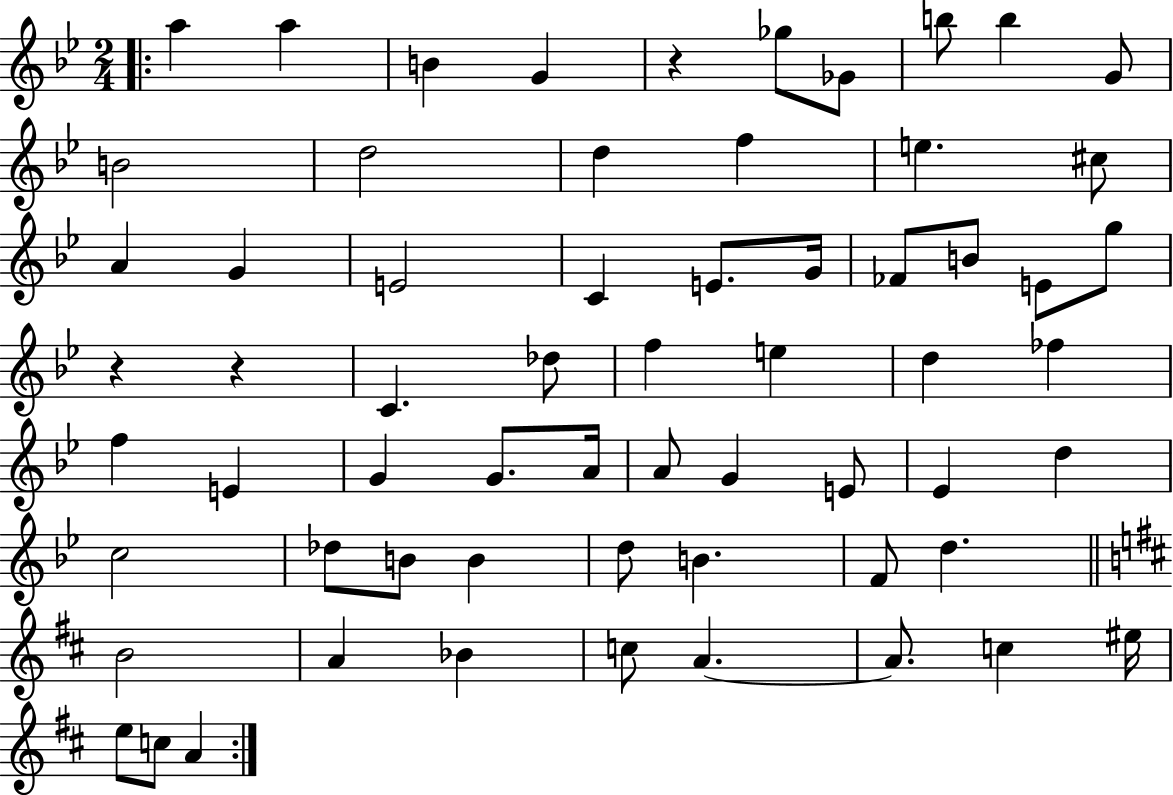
X:1
T:
M:2/4
L:1/8
K:Bb
|: a2 a2 | =B2 G2 | z2 _g _G | =b =b2 G |
=B4 | d4 | d2 f2 | =e3 ^c |
A2 G2 | =E4 | C2 =E3/2 G/2 | _F =B =E g |
z2 z2 | C3 _d | f2 =e2 | d2 _f2 |
f2 =E2 | G2 G3/2 A/2 | A G2 =E | E2 d2 |
c4 | _d =B =B2 | d =B3 | F d3 ||
K:D
B4 | A2 _B2 | =c A3- | A3/2 =c2 ^e/2 |
e =c A2 :|